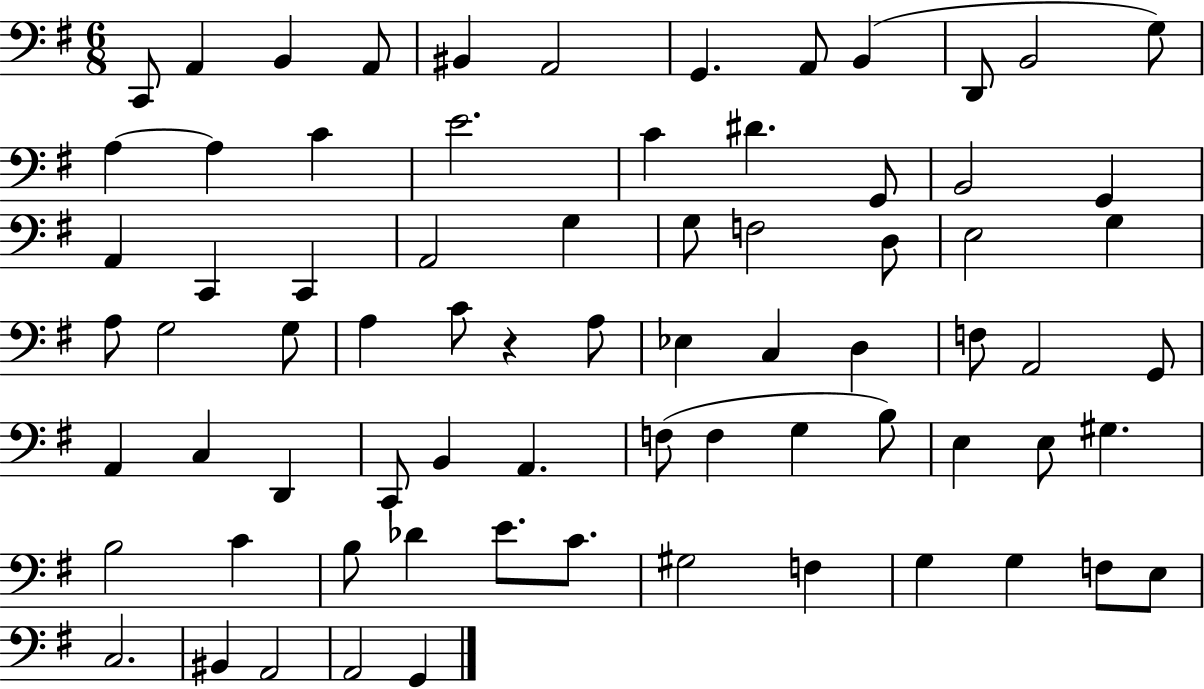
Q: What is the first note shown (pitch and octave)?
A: C2